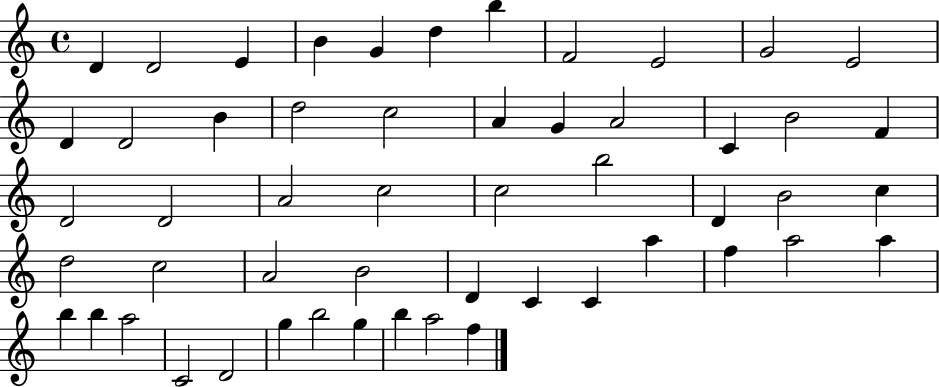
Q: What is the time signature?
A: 4/4